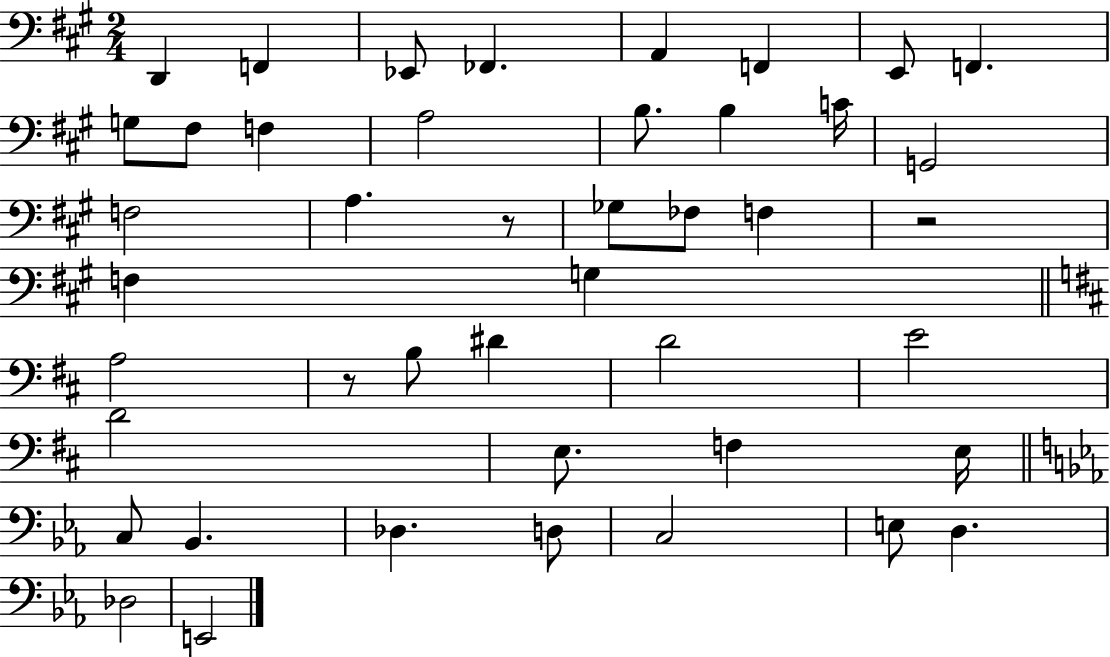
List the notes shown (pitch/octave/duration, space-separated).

D2/q F2/q Eb2/e Fb2/q. A2/q F2/q E2/e F2/q. G3/e F#3/e F3/q A3/h B3/e. B3/q C4/s G2/h F3/h A3/q. R/e Gb3/e Fb3/e F3/q R/h F3/q G3/q A3/h R/e B3/e D#4/q D4/h E4/h D4/h E3/e. F3/q E3/s C3/e Bb2/q. Db3/q. D3/e C3/h E3/e D3/q. Db3/h E2/h